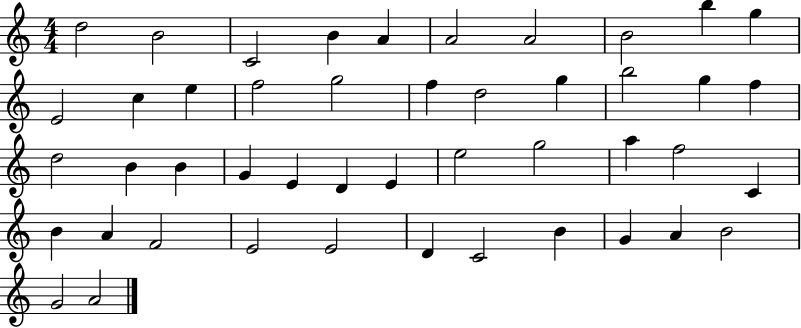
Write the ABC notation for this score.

X:1
T:
M:4/4
L:1/8
K:C
d4 B4 | C4 B2 A2 | A4 A4 | B4 b2 g2 |
E4 c2 e2 | f4 g4 | f2 d4 g2 | b4 g2 f2 |
d4 B2 B2 | G2 E2 D2 E2 | e4 g4 | a2 f4 C2 |
B2 A2 F4 | E4 E4 | D2 C4 B2 | G2 A2 B4 |
G4 A4 |]